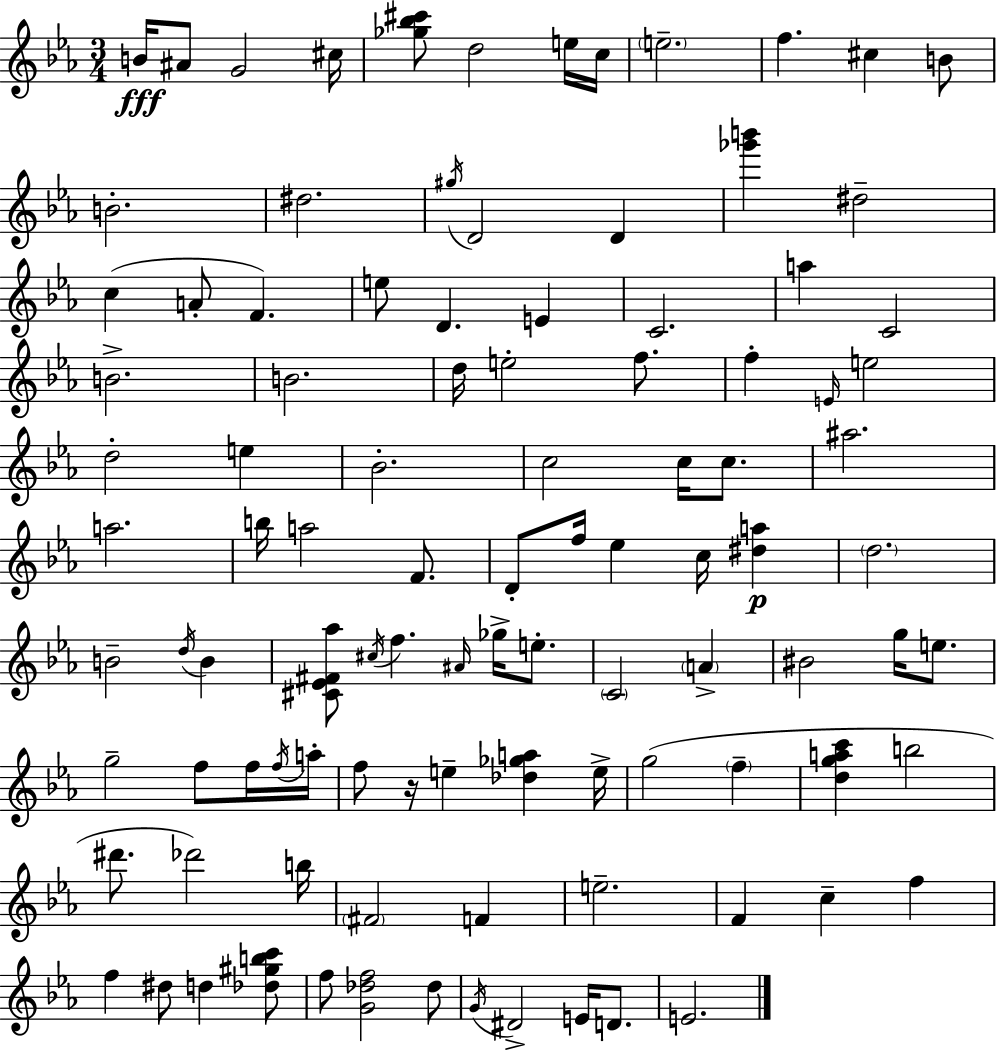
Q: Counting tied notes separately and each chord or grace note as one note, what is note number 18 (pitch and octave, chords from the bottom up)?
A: [Gb6,B6]